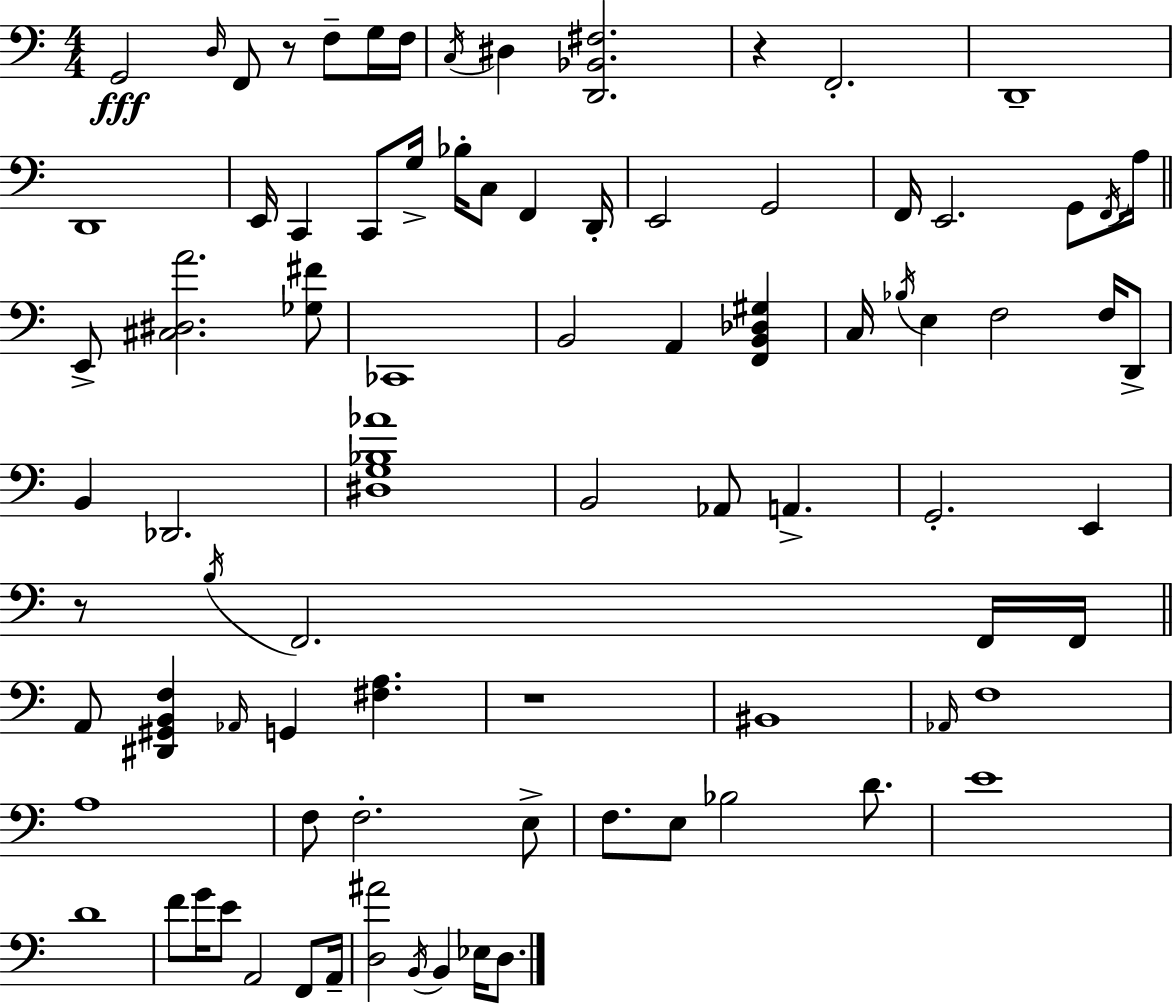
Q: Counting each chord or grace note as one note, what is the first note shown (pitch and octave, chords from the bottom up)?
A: G2